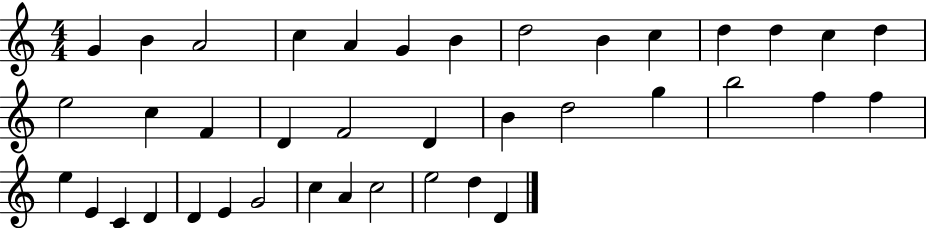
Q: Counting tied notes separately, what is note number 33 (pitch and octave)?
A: G4